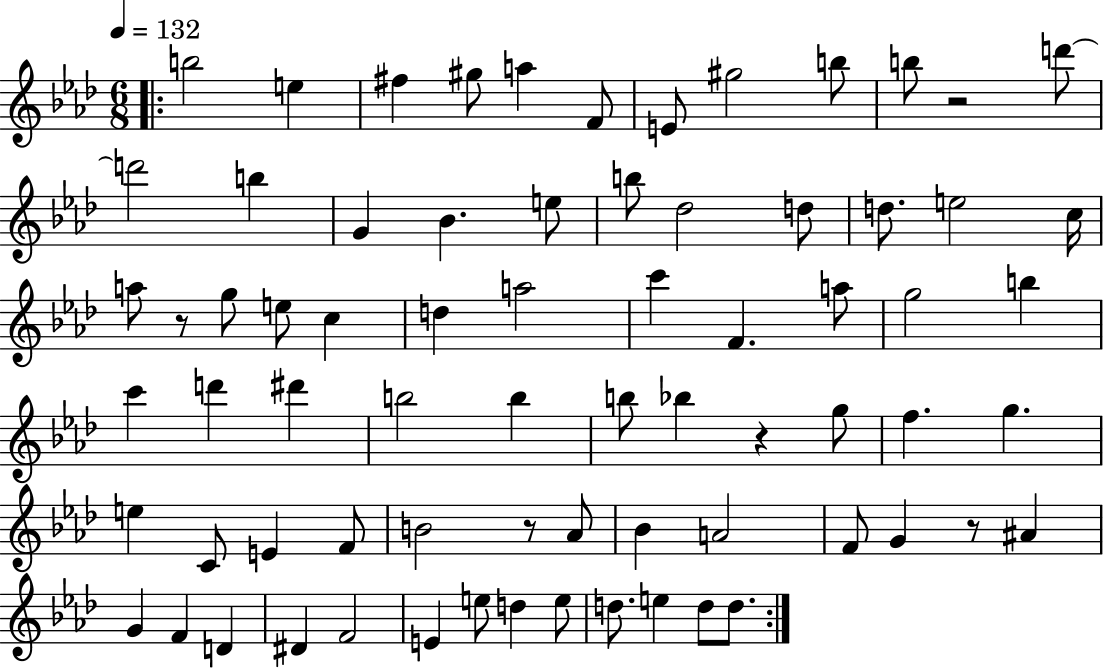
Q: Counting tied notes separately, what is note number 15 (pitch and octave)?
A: Bb4